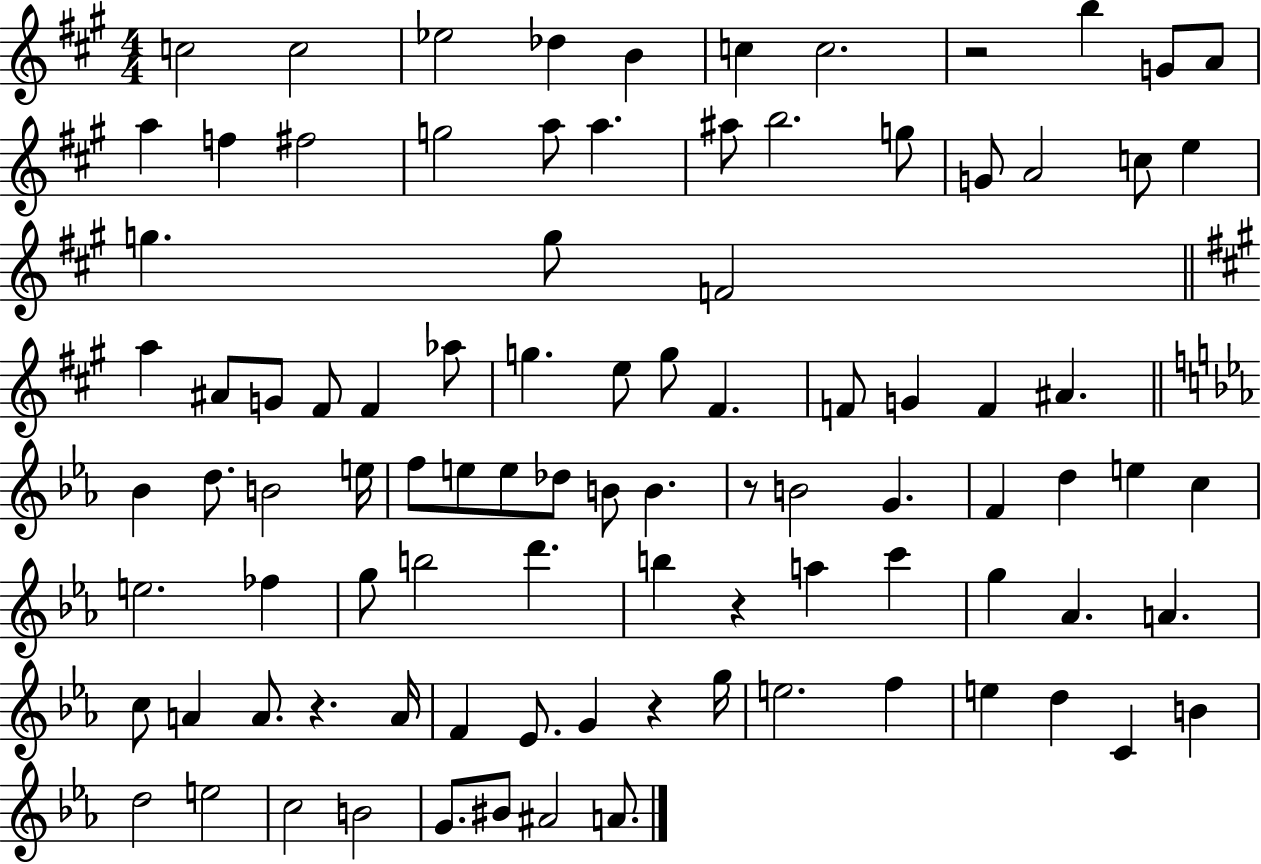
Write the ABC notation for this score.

X:1
T:
M:4/4
L:1/8
K:A
=c4 =c4 | _e4 _d2 B2 | =c2 =c6 | z4 b2 =G A |
a2 =f2 ^f4 | =g4 a a3 | ^a b6 =g | =G A4 =c e2 |
=g3 =g =F4 ||
K:A
a2 ^A =G F F2 _a | =g3 e =g F3 | =F =G2 =F2 ^A3 ||
K:Eb
B2 d3/2 =B4 =e/2 | f =e =e _d =B =B3 | z =B4 G3 | F2 d2 =e2 c2 |
=e6 _f2 | g =b4 d'3 | =b2 z2 =a2 c'2 | g2 A3 =A3 |
c =A2 =A3/2 z3 =A/2 | F2 E3/2 G2 z2 g/2 | =e6 f2 | =e2 d2 C2 =B2 |
d4 =e4 | c4 =B4 | G3/2 ^B ^A4 =A3/2 |]